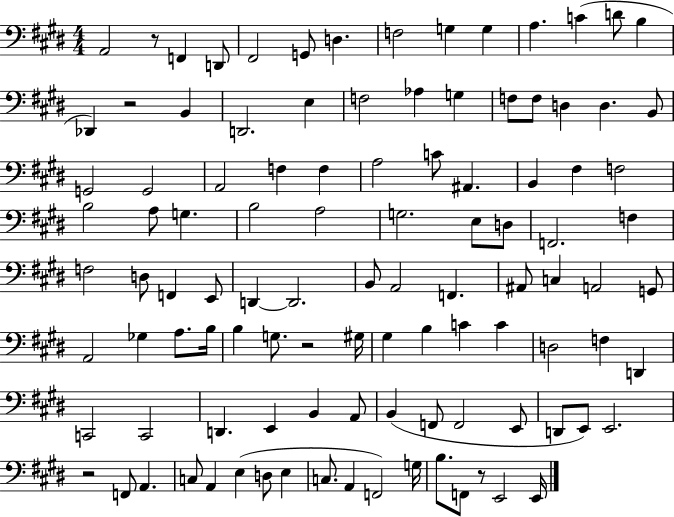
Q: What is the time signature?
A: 4/4